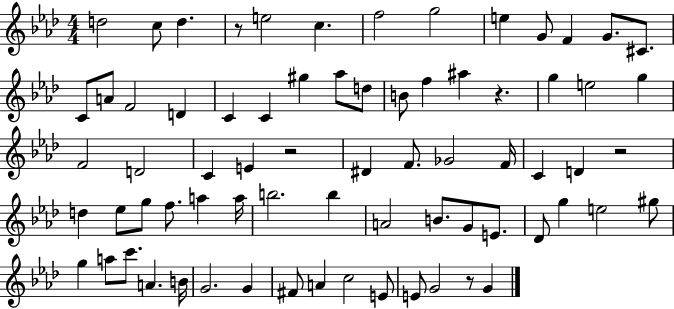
{
  \clef treble
  \numericTimeSignature
  \time 4/4
  \key aes \major
  d''2 c''8 d''4. | r8 e''2 c''4. | f''2 g''2 | e''4 g'8 f'4 g'8. cis'8. | \break c'8 a'8 f'2 d'4 | c'4 c'4 gis''4 aes''8 d''8 | b'8 f''4 ais''4 r4. | g''4 e''2 g''4 | \break f'2 d'2 | c'4 e'4 r2 | dis'4 f'8. ges'2 f'16 | c'4 d'4 r2 | \break d''4 ees''8 g''8 f''8. a''4 a''16 | b''2. b''4 | a'2 b'8. g'8 e'8. | des'8 g''4 e''2 gis''8 | \break g''4 a''8 c'''8. a'4. b'16 | g'2. g'4 | fis'8 a'4 c''2 e'8 | e'8 g'2 r8 g'4 | \break \bar "|."
}